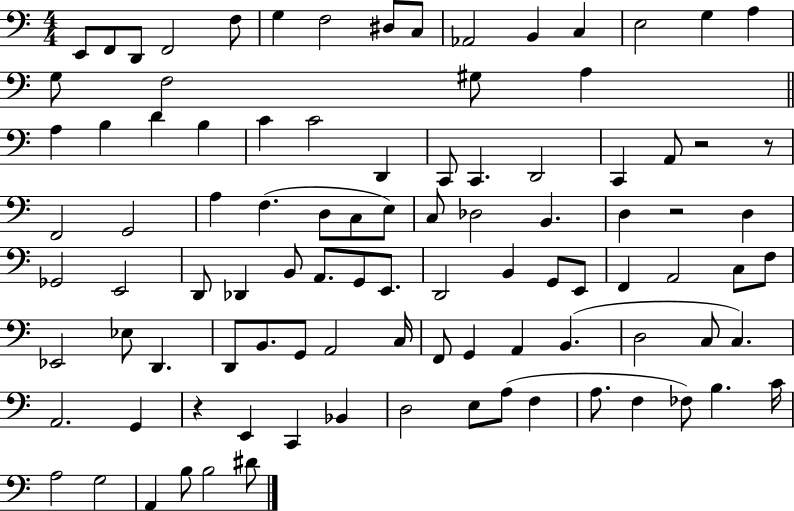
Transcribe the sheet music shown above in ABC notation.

X:1
T:
M:4/4
L:1/8
K:C clef=bass
E,, F,, D,, F,,4 F, | G,2 F,4 ^D, C, | _A,,4 B,,2 C,2 | E,4 G,2 A,2 |
G, F,4 ^G, A,2 ||
K:Am clef=bass
A,2 B,2 D2 B,2 | C2 C4 D,,2 | C,, C,,3 D,,4 | C,,2 A,, z4 z |
F,,4 G,,4 | A,2 (F,3 D, C, E,) | C, _D,4 B,,3 | D,2 z4 D,2 |
_G,,4 E,,4 | D,, _D,,2 B,, A,,3/2 G,, E,,3/2 | D,,4 B,,2 G,, E,, | F,,2 A,,4 C, F, |
_E,,4 _E, D,,3 | D,, B,,3/2 G,, A,,4 C,/2 | F,, G,,2 A,,2 (B,,3 | D,4 C, C,3) |
A,,6 G,,2 | z2 E,,2 C,,2 _B,,2 | D,4 E, (A, F,2 | A,3/2 F,2 _F,) B,3 C/2 |
A,4 G,4 | A,,2 B, B,4 ^D |]